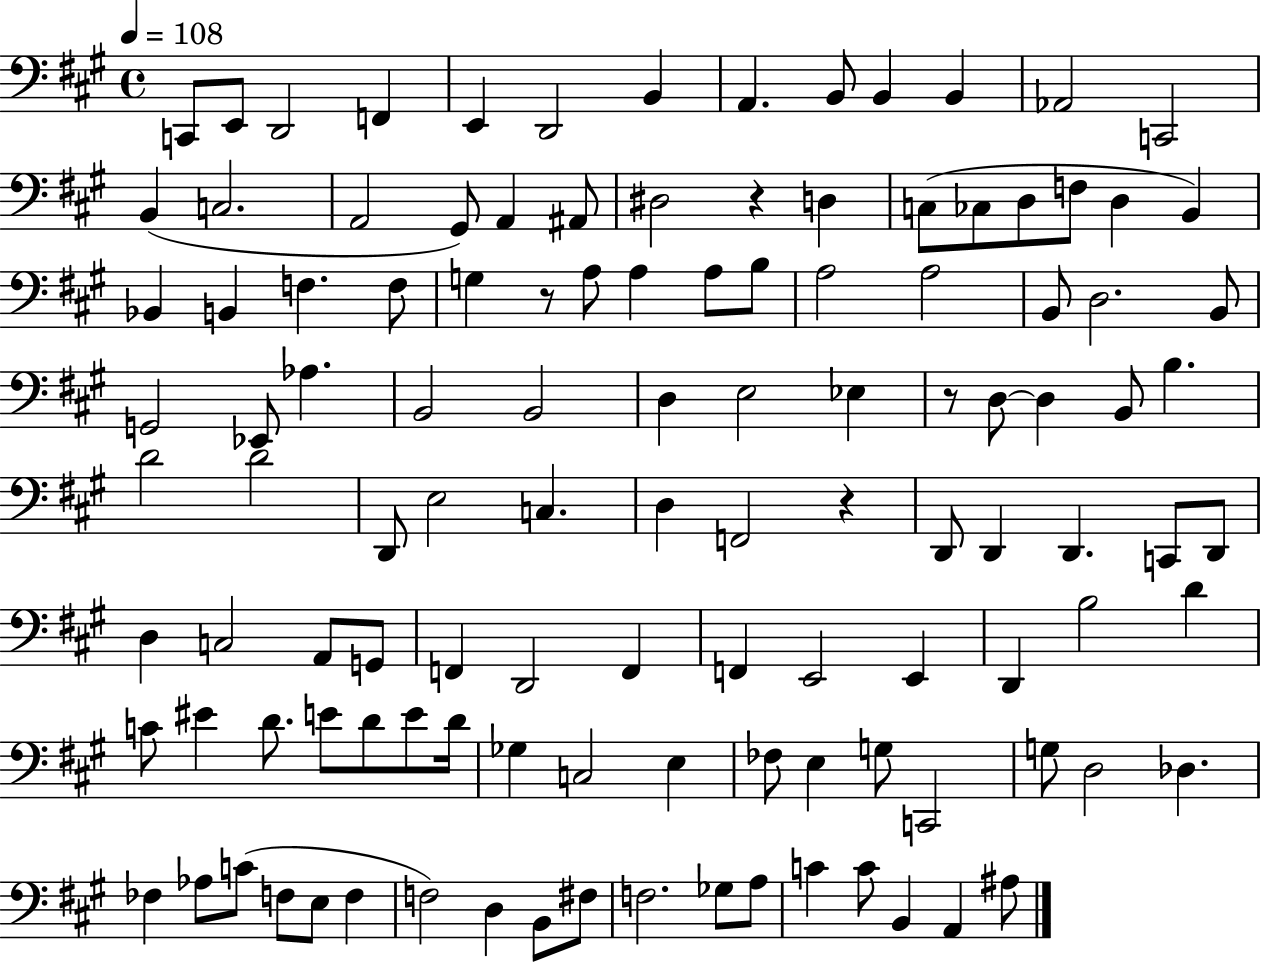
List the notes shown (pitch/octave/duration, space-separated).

C2/e E2/e D2/h F2/q E2/q D2/h B2/q A2/q. B2/e B2/q B2/q Ab2/h C2/h B2/q C3/h. A2/h G#2/e A2/q A#2/e D#3/h R/q D3/q C3/e Cb3/e D3/e F3/e D3/q B2/q Bb2/q B2/q F3/q. F3/e G3/q R/e A3/e A3/q A3/e B3/e A3/h A3/h B2/e D3/h. B2/e G2/h Eb2/e Ab3/q. B2/h B2/h D3/q E3/h Eb3/q R/e D3/e D3/q B2/e B3/q. D4/h D4/h D2/e E3/h C3/q. D3/q F2/h R/q D2/e D2/q D2/q. C2/e D2/e D3/q C3/h A2/e G2/e F2/q D2/h F2/q F2/q E2/h E2/q D2/q B3/h D4/q C4/e E#4/q D4/e. E4/e D4/e E4/e D4/s Gb3/q C3/h E3/q Fb3/e E3/q G3/e C2/h G3/e D3/h Db3/q. Fb3/q Ab3/e C4/e F3/e E3/e F3/q F3/h D3/q B2/e F#3/e F3/h. Gb3/e A3/e C4/q C4/e B2/q A2/q A#3/e